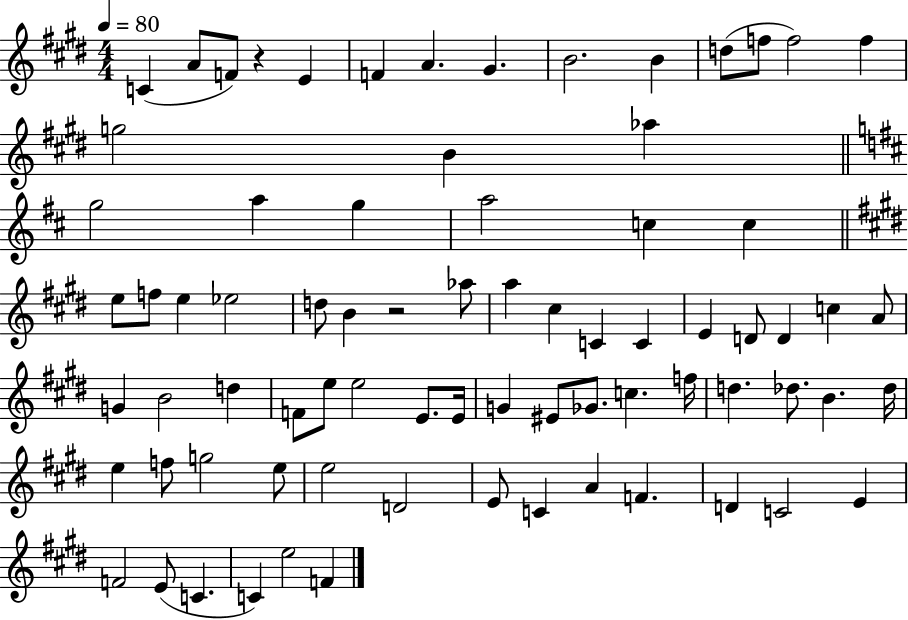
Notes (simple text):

C4/q A4/e F4/e R/q E4/q F4/q A4/q. G#4/q. B4/h. B4/q D5/e F5/e F5/h F5/q G5/h B4/q Ab5/q G5/h A5/q G5/q A5/h C5/q C5/q E5/e F5/e E5/q Eb5/h D5/e B4/q R/h Ab5/e A5/q C#5/q C4/q C4/q E4/q D4/e D4/q C5/q A4/e G4/q B4/h D5/q F4/e E5/e E5/h E4/e. E4/s G4/q E#4/e Gb4/e. C5/q. F5/s D5/q. Db5/e. B4/q. Db5/s E5/q F5/e G5/h E5/e E5/h D4/h E4/e C4/q A4/q F4/q. D4/q C4/h E4/q F4/h E4/e C4/q. C4/q E5/h F4/q